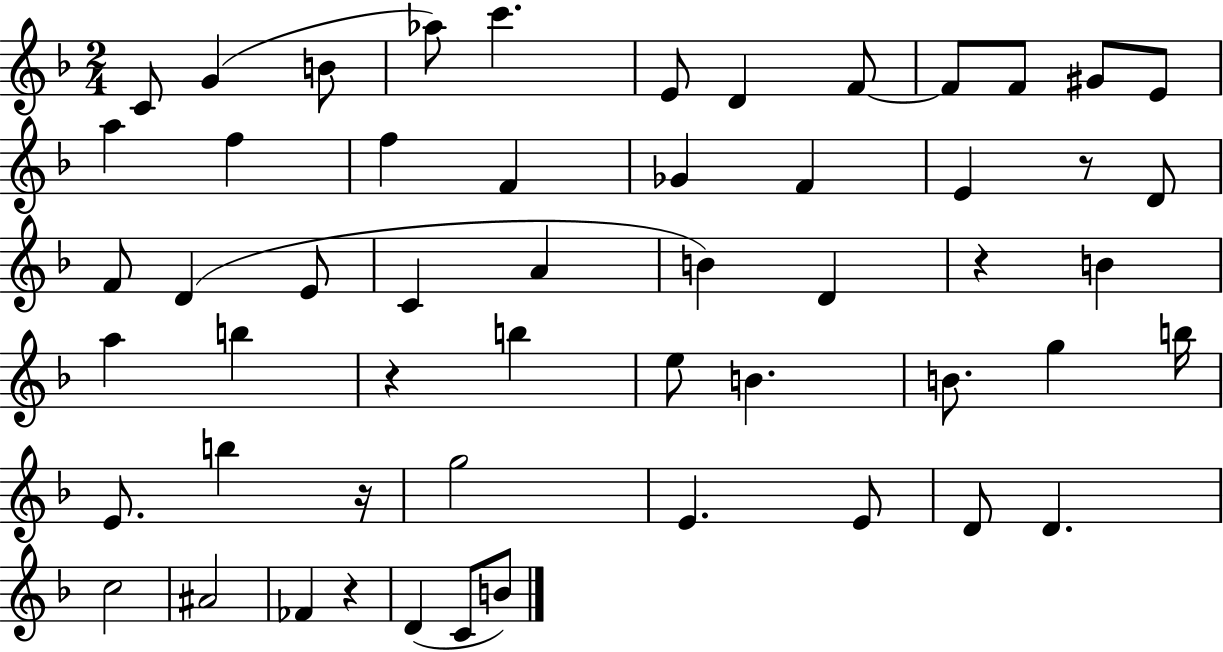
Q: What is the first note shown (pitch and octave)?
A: C4